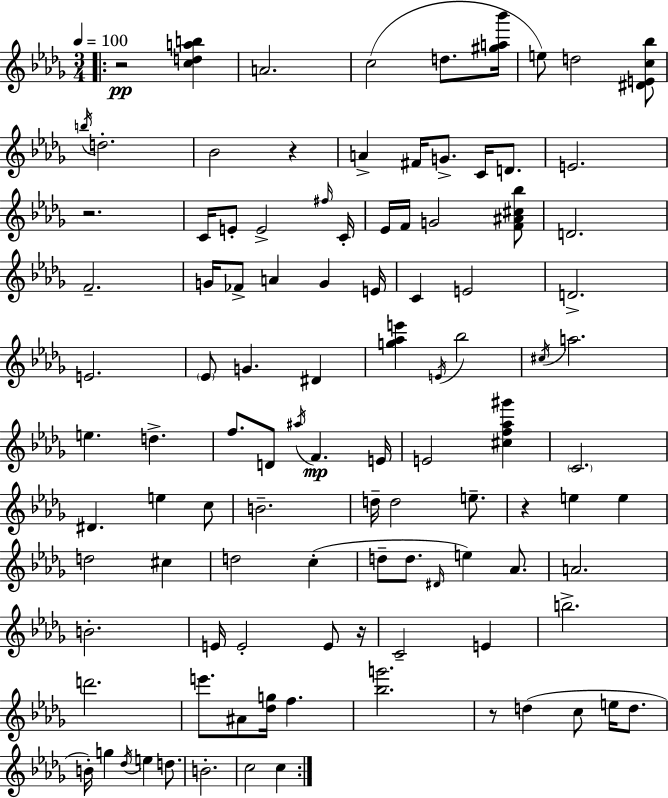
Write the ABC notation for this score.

X:1
T:
M:3/4
L:1/8
Q:1/4=100
K:Bbm
|: !pp!z4 [c=d=a=b]2 | =A6 | (c4 =d3/2 [^g=ab']/2 | =e) =d4 [^D=Ecb] |
{/=b/2} .=d6 | B4 z2 | !accent!=A2 ^F/2 !accent!=G3/2 C/2 =D3/2 | =E6 |
z6 | C/2 .=E !accent!=E4 {^f/2} .C/2 | E/2 F/2 =G4 [F^A^cb] | =D6 |
!tenuto!F6 | =G/2 !accent!_F =A2 =G2 =E/2 | C2 =E4 | !accent!=D6 |
=E6 | E =G3 ^D2 | [=ga=e']2 {/=E/2} b4 | {/^c/2} =a6 |
=e3 !accent!=d3 | f3/2 =D {/^a/2} !mp!F3 =E/2 | =E4 [^cfa^g']2 | C6 |
^D3 =e2 c | !tenuto!=B6 | !tenuto!=d/2 =d4 !tenuto!=e3/2 | z2 =e2 =e2 |
=d4 ^c2 | =d4 (.c2 | !tenuto!=d =d3/2 {^D/2} =e2) A3/2 | =A6 |
.=B6 | =E/2 .=E4 =E z/2 | !tenuto!C4 =E2 | !accent!=b6 |
=d'6 | =e'3/2 ^A [d=g]/2 f3 | [b=g']6 | z (=d2 c =e/2 =d3/2 |
.=B/2) =g2 {/d/2} =e2 =d3/2 | .=B6 | c4 c2 :|